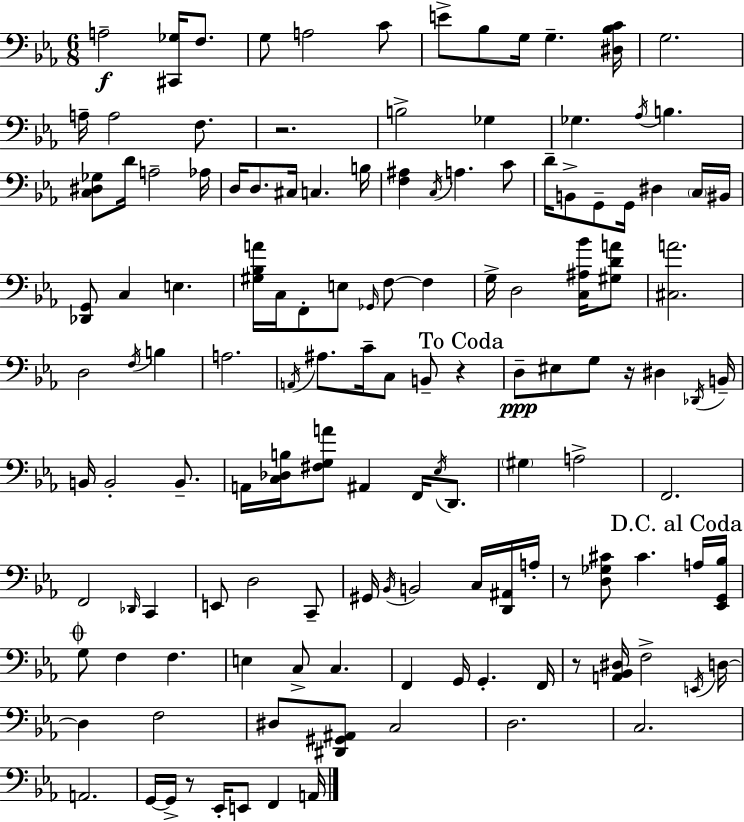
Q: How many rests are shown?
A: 6